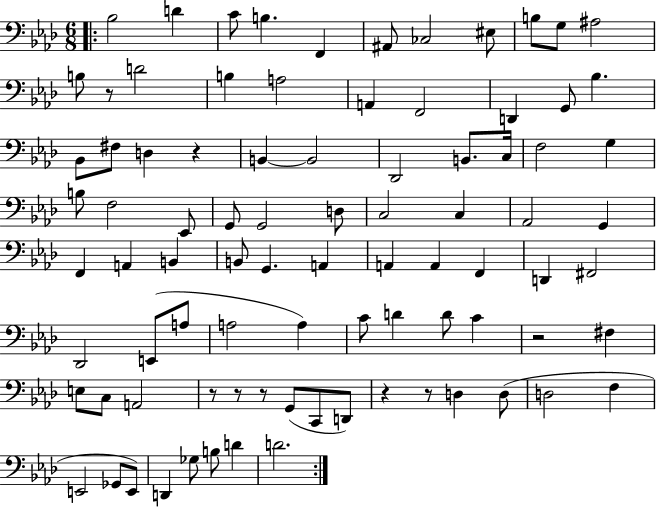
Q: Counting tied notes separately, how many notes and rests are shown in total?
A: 87